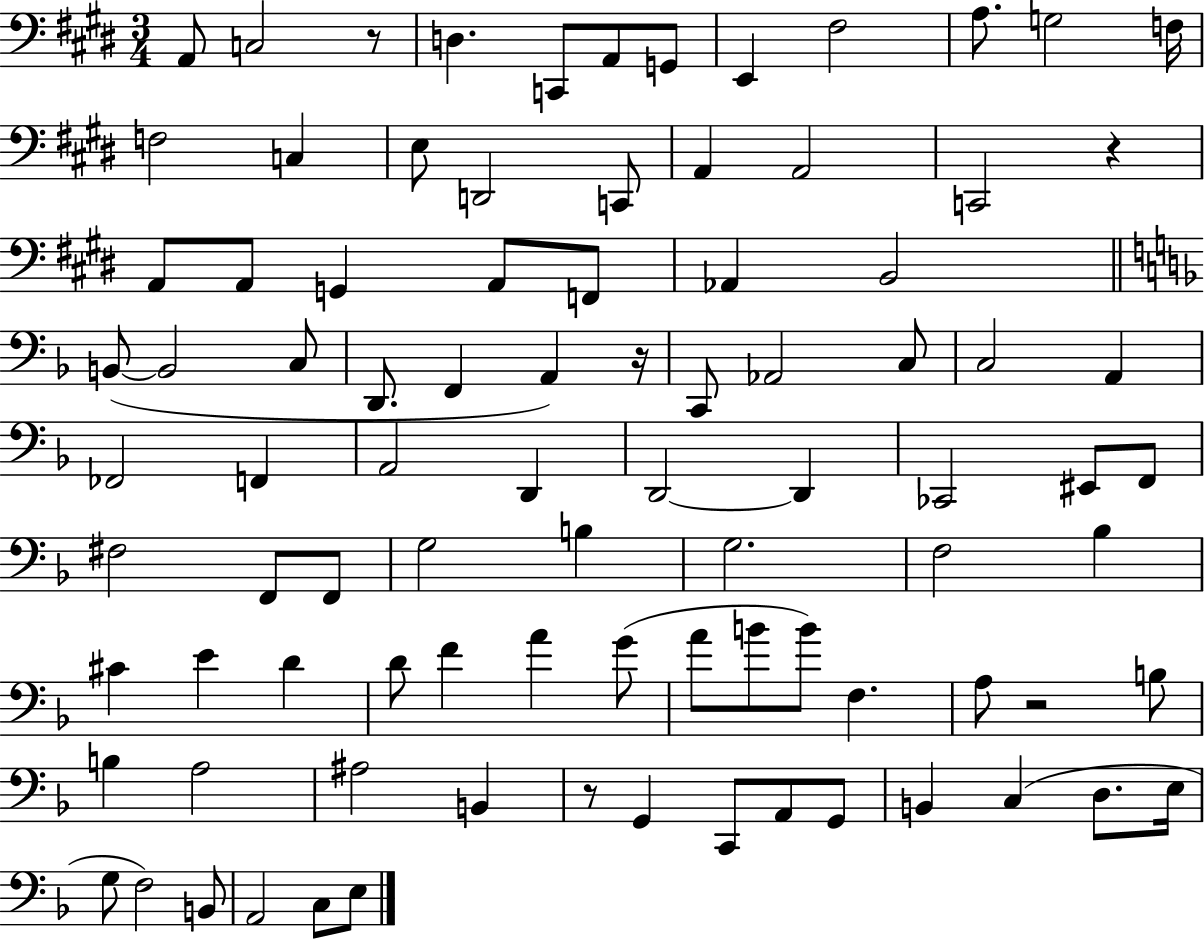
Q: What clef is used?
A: bass